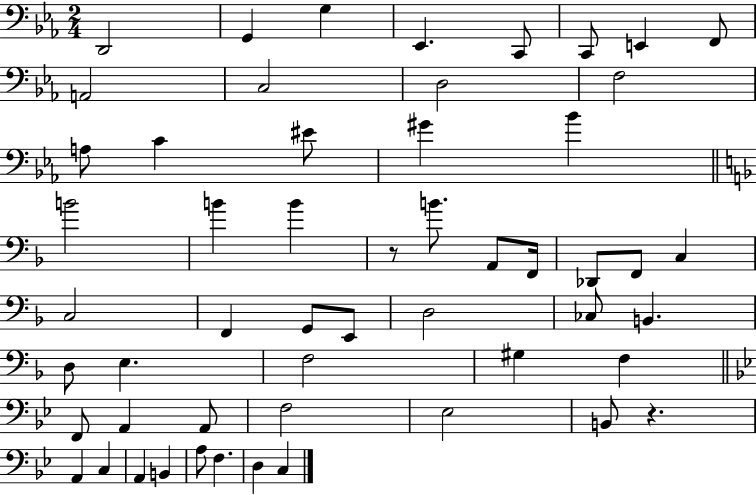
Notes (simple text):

D2/h G2/q G3/q Eb2/q. C2/e C2/e E2/q F2/e A2/h C3/h D3/h F3/h A3/e C4/q E#4/e G#4/q Bb4/q B4/h B4/q B4/q R/e B4/e. A2/e F2/s Db2/e F2/e C3/q C3/h F2/q G2/e E2/e D3/h Cb3/e B2/q. D3/e E3/q. F3/h G#3/q F3/q F2/e A2/q A2/e F3/h Eb3/h B2/e R/q. A2/q C3/q A2/q B2/q A3/e F3/q. D3/q C3/q